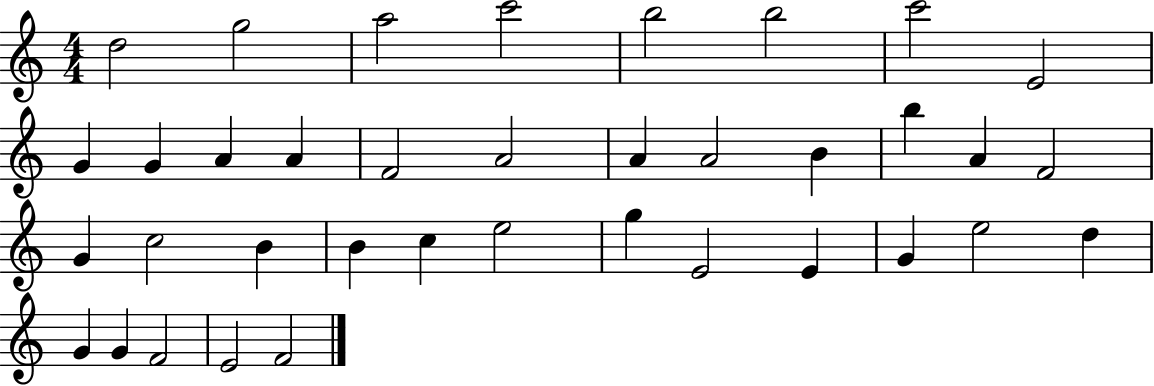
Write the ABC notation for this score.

X:1
T:
M:4/4
L:1/8
K:C
d4 g4 | a4 c'4 | b4 b4 | c'4 E4 |
G2 G2 A2 A2 | F4 A4 | A2 A4 B2 | b2 A2 F4 |
G2 c4 B2 | B2 c2 e4 | g2 E4 E2 | G2 e4 d2 |
G2 G2 F4 | E4 F4 |]